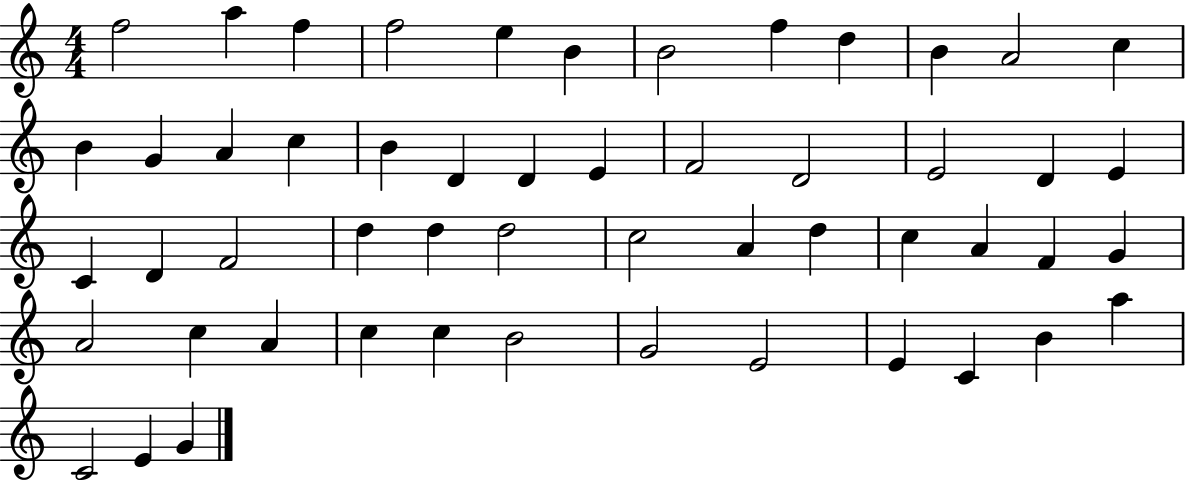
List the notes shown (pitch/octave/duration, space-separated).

F5/h A5/q F5/q F5/h E5/q B4/q B4/h F5/q D5/q B4/q A4/h C5/q B4/q G4/q A4/q C5/q B4/q D4/q D4/q E4/q F4/h D4/h E4/h D4/q E4/q C4/q D4/q F4/h D5/q D5/q D5/h C5/h A4/q D5/q C5/q A4/q F4/q G4/q A4/h C5/q A4/q C5/q C5/q B4/h G4/h E4/h E4/q C4/q B4/q A5/q C4/h E4/q G4/q